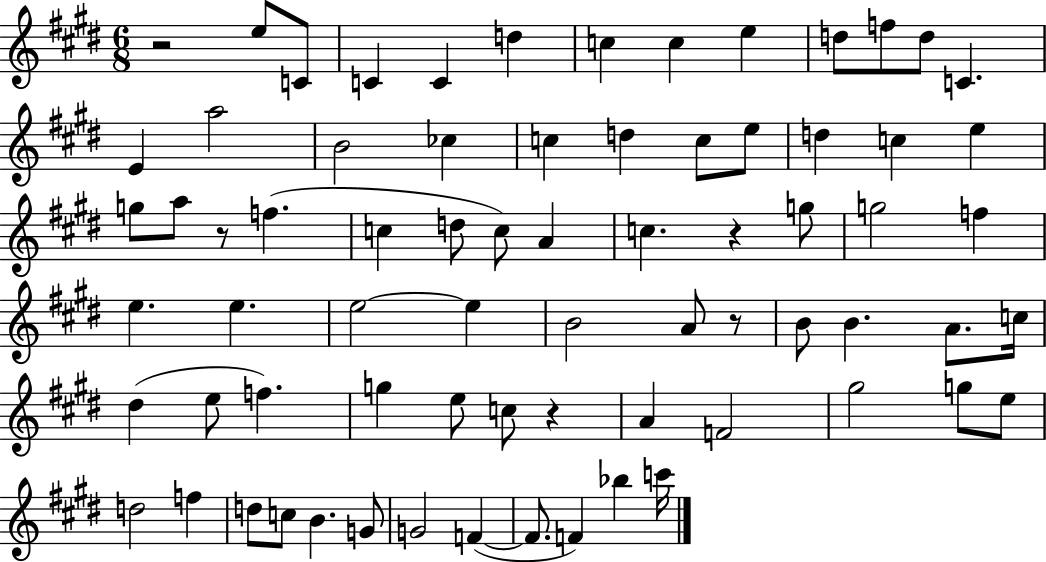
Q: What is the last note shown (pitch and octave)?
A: C6